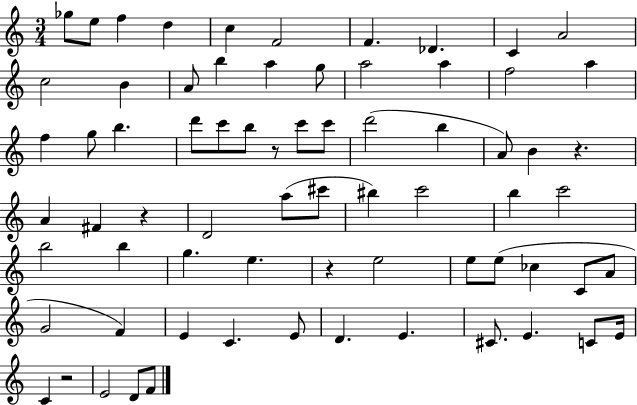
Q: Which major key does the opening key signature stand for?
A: C major